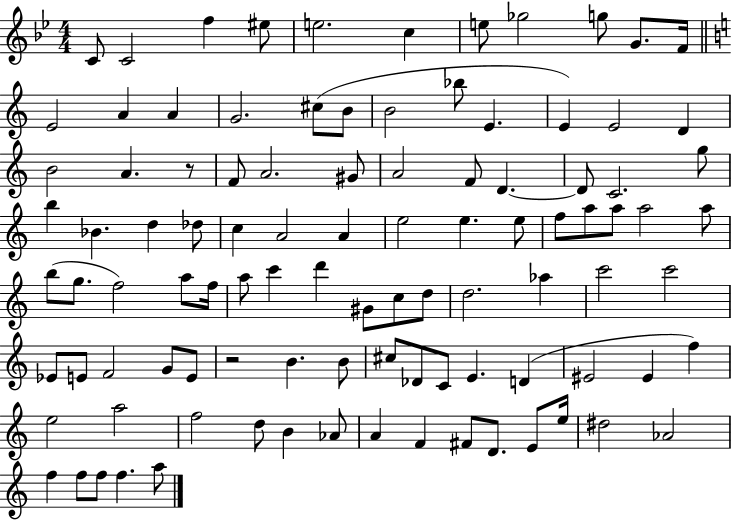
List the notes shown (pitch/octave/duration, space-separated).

C4/e C4/h F5/q E#5/e E5/h. C5/q E5/e Gb5/h G5/e G4/e. F4/s E4/h A4/q A4/q G4/h. C#5/e B4/e B4/h Bb5/e E4/q. E4/q E4/h D4/q B4/h A4/q. R/e F4/e A4/h. G#4/e A4/h F4/e D4/q. D4/e C4/h. G5/e B5/q Bb4/q. D5/q Db5/e C5/q A4/h A4/q E5/h E5/q. E5/e F5/e A5/e A5/e A5/h A5/e B5/e G5/e. F5/h A5/e F5/s A5/e C6/q D6/q G#4/e C5/e D5/e D5/h. Ab5/q C6/h C6/h Eb4/e E4/e F4/h G4/e E4/e R/h B4/q. B4/e C#5/e Db4/e C4/e E4/q. D4/q E#4/h E#4/q F5/q E5/h A5/h F5/h D5/e B4/q Ab4/e A4/q F4/q F#4/e D4/e. E4/e E5/s D#5/h Ab4/h F5/q F5/e F5/e F5/q. A5/e